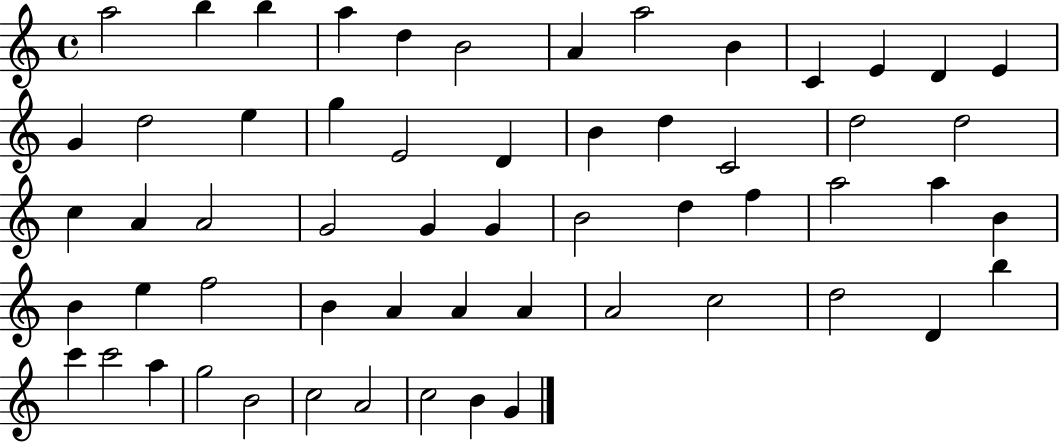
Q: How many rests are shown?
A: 0